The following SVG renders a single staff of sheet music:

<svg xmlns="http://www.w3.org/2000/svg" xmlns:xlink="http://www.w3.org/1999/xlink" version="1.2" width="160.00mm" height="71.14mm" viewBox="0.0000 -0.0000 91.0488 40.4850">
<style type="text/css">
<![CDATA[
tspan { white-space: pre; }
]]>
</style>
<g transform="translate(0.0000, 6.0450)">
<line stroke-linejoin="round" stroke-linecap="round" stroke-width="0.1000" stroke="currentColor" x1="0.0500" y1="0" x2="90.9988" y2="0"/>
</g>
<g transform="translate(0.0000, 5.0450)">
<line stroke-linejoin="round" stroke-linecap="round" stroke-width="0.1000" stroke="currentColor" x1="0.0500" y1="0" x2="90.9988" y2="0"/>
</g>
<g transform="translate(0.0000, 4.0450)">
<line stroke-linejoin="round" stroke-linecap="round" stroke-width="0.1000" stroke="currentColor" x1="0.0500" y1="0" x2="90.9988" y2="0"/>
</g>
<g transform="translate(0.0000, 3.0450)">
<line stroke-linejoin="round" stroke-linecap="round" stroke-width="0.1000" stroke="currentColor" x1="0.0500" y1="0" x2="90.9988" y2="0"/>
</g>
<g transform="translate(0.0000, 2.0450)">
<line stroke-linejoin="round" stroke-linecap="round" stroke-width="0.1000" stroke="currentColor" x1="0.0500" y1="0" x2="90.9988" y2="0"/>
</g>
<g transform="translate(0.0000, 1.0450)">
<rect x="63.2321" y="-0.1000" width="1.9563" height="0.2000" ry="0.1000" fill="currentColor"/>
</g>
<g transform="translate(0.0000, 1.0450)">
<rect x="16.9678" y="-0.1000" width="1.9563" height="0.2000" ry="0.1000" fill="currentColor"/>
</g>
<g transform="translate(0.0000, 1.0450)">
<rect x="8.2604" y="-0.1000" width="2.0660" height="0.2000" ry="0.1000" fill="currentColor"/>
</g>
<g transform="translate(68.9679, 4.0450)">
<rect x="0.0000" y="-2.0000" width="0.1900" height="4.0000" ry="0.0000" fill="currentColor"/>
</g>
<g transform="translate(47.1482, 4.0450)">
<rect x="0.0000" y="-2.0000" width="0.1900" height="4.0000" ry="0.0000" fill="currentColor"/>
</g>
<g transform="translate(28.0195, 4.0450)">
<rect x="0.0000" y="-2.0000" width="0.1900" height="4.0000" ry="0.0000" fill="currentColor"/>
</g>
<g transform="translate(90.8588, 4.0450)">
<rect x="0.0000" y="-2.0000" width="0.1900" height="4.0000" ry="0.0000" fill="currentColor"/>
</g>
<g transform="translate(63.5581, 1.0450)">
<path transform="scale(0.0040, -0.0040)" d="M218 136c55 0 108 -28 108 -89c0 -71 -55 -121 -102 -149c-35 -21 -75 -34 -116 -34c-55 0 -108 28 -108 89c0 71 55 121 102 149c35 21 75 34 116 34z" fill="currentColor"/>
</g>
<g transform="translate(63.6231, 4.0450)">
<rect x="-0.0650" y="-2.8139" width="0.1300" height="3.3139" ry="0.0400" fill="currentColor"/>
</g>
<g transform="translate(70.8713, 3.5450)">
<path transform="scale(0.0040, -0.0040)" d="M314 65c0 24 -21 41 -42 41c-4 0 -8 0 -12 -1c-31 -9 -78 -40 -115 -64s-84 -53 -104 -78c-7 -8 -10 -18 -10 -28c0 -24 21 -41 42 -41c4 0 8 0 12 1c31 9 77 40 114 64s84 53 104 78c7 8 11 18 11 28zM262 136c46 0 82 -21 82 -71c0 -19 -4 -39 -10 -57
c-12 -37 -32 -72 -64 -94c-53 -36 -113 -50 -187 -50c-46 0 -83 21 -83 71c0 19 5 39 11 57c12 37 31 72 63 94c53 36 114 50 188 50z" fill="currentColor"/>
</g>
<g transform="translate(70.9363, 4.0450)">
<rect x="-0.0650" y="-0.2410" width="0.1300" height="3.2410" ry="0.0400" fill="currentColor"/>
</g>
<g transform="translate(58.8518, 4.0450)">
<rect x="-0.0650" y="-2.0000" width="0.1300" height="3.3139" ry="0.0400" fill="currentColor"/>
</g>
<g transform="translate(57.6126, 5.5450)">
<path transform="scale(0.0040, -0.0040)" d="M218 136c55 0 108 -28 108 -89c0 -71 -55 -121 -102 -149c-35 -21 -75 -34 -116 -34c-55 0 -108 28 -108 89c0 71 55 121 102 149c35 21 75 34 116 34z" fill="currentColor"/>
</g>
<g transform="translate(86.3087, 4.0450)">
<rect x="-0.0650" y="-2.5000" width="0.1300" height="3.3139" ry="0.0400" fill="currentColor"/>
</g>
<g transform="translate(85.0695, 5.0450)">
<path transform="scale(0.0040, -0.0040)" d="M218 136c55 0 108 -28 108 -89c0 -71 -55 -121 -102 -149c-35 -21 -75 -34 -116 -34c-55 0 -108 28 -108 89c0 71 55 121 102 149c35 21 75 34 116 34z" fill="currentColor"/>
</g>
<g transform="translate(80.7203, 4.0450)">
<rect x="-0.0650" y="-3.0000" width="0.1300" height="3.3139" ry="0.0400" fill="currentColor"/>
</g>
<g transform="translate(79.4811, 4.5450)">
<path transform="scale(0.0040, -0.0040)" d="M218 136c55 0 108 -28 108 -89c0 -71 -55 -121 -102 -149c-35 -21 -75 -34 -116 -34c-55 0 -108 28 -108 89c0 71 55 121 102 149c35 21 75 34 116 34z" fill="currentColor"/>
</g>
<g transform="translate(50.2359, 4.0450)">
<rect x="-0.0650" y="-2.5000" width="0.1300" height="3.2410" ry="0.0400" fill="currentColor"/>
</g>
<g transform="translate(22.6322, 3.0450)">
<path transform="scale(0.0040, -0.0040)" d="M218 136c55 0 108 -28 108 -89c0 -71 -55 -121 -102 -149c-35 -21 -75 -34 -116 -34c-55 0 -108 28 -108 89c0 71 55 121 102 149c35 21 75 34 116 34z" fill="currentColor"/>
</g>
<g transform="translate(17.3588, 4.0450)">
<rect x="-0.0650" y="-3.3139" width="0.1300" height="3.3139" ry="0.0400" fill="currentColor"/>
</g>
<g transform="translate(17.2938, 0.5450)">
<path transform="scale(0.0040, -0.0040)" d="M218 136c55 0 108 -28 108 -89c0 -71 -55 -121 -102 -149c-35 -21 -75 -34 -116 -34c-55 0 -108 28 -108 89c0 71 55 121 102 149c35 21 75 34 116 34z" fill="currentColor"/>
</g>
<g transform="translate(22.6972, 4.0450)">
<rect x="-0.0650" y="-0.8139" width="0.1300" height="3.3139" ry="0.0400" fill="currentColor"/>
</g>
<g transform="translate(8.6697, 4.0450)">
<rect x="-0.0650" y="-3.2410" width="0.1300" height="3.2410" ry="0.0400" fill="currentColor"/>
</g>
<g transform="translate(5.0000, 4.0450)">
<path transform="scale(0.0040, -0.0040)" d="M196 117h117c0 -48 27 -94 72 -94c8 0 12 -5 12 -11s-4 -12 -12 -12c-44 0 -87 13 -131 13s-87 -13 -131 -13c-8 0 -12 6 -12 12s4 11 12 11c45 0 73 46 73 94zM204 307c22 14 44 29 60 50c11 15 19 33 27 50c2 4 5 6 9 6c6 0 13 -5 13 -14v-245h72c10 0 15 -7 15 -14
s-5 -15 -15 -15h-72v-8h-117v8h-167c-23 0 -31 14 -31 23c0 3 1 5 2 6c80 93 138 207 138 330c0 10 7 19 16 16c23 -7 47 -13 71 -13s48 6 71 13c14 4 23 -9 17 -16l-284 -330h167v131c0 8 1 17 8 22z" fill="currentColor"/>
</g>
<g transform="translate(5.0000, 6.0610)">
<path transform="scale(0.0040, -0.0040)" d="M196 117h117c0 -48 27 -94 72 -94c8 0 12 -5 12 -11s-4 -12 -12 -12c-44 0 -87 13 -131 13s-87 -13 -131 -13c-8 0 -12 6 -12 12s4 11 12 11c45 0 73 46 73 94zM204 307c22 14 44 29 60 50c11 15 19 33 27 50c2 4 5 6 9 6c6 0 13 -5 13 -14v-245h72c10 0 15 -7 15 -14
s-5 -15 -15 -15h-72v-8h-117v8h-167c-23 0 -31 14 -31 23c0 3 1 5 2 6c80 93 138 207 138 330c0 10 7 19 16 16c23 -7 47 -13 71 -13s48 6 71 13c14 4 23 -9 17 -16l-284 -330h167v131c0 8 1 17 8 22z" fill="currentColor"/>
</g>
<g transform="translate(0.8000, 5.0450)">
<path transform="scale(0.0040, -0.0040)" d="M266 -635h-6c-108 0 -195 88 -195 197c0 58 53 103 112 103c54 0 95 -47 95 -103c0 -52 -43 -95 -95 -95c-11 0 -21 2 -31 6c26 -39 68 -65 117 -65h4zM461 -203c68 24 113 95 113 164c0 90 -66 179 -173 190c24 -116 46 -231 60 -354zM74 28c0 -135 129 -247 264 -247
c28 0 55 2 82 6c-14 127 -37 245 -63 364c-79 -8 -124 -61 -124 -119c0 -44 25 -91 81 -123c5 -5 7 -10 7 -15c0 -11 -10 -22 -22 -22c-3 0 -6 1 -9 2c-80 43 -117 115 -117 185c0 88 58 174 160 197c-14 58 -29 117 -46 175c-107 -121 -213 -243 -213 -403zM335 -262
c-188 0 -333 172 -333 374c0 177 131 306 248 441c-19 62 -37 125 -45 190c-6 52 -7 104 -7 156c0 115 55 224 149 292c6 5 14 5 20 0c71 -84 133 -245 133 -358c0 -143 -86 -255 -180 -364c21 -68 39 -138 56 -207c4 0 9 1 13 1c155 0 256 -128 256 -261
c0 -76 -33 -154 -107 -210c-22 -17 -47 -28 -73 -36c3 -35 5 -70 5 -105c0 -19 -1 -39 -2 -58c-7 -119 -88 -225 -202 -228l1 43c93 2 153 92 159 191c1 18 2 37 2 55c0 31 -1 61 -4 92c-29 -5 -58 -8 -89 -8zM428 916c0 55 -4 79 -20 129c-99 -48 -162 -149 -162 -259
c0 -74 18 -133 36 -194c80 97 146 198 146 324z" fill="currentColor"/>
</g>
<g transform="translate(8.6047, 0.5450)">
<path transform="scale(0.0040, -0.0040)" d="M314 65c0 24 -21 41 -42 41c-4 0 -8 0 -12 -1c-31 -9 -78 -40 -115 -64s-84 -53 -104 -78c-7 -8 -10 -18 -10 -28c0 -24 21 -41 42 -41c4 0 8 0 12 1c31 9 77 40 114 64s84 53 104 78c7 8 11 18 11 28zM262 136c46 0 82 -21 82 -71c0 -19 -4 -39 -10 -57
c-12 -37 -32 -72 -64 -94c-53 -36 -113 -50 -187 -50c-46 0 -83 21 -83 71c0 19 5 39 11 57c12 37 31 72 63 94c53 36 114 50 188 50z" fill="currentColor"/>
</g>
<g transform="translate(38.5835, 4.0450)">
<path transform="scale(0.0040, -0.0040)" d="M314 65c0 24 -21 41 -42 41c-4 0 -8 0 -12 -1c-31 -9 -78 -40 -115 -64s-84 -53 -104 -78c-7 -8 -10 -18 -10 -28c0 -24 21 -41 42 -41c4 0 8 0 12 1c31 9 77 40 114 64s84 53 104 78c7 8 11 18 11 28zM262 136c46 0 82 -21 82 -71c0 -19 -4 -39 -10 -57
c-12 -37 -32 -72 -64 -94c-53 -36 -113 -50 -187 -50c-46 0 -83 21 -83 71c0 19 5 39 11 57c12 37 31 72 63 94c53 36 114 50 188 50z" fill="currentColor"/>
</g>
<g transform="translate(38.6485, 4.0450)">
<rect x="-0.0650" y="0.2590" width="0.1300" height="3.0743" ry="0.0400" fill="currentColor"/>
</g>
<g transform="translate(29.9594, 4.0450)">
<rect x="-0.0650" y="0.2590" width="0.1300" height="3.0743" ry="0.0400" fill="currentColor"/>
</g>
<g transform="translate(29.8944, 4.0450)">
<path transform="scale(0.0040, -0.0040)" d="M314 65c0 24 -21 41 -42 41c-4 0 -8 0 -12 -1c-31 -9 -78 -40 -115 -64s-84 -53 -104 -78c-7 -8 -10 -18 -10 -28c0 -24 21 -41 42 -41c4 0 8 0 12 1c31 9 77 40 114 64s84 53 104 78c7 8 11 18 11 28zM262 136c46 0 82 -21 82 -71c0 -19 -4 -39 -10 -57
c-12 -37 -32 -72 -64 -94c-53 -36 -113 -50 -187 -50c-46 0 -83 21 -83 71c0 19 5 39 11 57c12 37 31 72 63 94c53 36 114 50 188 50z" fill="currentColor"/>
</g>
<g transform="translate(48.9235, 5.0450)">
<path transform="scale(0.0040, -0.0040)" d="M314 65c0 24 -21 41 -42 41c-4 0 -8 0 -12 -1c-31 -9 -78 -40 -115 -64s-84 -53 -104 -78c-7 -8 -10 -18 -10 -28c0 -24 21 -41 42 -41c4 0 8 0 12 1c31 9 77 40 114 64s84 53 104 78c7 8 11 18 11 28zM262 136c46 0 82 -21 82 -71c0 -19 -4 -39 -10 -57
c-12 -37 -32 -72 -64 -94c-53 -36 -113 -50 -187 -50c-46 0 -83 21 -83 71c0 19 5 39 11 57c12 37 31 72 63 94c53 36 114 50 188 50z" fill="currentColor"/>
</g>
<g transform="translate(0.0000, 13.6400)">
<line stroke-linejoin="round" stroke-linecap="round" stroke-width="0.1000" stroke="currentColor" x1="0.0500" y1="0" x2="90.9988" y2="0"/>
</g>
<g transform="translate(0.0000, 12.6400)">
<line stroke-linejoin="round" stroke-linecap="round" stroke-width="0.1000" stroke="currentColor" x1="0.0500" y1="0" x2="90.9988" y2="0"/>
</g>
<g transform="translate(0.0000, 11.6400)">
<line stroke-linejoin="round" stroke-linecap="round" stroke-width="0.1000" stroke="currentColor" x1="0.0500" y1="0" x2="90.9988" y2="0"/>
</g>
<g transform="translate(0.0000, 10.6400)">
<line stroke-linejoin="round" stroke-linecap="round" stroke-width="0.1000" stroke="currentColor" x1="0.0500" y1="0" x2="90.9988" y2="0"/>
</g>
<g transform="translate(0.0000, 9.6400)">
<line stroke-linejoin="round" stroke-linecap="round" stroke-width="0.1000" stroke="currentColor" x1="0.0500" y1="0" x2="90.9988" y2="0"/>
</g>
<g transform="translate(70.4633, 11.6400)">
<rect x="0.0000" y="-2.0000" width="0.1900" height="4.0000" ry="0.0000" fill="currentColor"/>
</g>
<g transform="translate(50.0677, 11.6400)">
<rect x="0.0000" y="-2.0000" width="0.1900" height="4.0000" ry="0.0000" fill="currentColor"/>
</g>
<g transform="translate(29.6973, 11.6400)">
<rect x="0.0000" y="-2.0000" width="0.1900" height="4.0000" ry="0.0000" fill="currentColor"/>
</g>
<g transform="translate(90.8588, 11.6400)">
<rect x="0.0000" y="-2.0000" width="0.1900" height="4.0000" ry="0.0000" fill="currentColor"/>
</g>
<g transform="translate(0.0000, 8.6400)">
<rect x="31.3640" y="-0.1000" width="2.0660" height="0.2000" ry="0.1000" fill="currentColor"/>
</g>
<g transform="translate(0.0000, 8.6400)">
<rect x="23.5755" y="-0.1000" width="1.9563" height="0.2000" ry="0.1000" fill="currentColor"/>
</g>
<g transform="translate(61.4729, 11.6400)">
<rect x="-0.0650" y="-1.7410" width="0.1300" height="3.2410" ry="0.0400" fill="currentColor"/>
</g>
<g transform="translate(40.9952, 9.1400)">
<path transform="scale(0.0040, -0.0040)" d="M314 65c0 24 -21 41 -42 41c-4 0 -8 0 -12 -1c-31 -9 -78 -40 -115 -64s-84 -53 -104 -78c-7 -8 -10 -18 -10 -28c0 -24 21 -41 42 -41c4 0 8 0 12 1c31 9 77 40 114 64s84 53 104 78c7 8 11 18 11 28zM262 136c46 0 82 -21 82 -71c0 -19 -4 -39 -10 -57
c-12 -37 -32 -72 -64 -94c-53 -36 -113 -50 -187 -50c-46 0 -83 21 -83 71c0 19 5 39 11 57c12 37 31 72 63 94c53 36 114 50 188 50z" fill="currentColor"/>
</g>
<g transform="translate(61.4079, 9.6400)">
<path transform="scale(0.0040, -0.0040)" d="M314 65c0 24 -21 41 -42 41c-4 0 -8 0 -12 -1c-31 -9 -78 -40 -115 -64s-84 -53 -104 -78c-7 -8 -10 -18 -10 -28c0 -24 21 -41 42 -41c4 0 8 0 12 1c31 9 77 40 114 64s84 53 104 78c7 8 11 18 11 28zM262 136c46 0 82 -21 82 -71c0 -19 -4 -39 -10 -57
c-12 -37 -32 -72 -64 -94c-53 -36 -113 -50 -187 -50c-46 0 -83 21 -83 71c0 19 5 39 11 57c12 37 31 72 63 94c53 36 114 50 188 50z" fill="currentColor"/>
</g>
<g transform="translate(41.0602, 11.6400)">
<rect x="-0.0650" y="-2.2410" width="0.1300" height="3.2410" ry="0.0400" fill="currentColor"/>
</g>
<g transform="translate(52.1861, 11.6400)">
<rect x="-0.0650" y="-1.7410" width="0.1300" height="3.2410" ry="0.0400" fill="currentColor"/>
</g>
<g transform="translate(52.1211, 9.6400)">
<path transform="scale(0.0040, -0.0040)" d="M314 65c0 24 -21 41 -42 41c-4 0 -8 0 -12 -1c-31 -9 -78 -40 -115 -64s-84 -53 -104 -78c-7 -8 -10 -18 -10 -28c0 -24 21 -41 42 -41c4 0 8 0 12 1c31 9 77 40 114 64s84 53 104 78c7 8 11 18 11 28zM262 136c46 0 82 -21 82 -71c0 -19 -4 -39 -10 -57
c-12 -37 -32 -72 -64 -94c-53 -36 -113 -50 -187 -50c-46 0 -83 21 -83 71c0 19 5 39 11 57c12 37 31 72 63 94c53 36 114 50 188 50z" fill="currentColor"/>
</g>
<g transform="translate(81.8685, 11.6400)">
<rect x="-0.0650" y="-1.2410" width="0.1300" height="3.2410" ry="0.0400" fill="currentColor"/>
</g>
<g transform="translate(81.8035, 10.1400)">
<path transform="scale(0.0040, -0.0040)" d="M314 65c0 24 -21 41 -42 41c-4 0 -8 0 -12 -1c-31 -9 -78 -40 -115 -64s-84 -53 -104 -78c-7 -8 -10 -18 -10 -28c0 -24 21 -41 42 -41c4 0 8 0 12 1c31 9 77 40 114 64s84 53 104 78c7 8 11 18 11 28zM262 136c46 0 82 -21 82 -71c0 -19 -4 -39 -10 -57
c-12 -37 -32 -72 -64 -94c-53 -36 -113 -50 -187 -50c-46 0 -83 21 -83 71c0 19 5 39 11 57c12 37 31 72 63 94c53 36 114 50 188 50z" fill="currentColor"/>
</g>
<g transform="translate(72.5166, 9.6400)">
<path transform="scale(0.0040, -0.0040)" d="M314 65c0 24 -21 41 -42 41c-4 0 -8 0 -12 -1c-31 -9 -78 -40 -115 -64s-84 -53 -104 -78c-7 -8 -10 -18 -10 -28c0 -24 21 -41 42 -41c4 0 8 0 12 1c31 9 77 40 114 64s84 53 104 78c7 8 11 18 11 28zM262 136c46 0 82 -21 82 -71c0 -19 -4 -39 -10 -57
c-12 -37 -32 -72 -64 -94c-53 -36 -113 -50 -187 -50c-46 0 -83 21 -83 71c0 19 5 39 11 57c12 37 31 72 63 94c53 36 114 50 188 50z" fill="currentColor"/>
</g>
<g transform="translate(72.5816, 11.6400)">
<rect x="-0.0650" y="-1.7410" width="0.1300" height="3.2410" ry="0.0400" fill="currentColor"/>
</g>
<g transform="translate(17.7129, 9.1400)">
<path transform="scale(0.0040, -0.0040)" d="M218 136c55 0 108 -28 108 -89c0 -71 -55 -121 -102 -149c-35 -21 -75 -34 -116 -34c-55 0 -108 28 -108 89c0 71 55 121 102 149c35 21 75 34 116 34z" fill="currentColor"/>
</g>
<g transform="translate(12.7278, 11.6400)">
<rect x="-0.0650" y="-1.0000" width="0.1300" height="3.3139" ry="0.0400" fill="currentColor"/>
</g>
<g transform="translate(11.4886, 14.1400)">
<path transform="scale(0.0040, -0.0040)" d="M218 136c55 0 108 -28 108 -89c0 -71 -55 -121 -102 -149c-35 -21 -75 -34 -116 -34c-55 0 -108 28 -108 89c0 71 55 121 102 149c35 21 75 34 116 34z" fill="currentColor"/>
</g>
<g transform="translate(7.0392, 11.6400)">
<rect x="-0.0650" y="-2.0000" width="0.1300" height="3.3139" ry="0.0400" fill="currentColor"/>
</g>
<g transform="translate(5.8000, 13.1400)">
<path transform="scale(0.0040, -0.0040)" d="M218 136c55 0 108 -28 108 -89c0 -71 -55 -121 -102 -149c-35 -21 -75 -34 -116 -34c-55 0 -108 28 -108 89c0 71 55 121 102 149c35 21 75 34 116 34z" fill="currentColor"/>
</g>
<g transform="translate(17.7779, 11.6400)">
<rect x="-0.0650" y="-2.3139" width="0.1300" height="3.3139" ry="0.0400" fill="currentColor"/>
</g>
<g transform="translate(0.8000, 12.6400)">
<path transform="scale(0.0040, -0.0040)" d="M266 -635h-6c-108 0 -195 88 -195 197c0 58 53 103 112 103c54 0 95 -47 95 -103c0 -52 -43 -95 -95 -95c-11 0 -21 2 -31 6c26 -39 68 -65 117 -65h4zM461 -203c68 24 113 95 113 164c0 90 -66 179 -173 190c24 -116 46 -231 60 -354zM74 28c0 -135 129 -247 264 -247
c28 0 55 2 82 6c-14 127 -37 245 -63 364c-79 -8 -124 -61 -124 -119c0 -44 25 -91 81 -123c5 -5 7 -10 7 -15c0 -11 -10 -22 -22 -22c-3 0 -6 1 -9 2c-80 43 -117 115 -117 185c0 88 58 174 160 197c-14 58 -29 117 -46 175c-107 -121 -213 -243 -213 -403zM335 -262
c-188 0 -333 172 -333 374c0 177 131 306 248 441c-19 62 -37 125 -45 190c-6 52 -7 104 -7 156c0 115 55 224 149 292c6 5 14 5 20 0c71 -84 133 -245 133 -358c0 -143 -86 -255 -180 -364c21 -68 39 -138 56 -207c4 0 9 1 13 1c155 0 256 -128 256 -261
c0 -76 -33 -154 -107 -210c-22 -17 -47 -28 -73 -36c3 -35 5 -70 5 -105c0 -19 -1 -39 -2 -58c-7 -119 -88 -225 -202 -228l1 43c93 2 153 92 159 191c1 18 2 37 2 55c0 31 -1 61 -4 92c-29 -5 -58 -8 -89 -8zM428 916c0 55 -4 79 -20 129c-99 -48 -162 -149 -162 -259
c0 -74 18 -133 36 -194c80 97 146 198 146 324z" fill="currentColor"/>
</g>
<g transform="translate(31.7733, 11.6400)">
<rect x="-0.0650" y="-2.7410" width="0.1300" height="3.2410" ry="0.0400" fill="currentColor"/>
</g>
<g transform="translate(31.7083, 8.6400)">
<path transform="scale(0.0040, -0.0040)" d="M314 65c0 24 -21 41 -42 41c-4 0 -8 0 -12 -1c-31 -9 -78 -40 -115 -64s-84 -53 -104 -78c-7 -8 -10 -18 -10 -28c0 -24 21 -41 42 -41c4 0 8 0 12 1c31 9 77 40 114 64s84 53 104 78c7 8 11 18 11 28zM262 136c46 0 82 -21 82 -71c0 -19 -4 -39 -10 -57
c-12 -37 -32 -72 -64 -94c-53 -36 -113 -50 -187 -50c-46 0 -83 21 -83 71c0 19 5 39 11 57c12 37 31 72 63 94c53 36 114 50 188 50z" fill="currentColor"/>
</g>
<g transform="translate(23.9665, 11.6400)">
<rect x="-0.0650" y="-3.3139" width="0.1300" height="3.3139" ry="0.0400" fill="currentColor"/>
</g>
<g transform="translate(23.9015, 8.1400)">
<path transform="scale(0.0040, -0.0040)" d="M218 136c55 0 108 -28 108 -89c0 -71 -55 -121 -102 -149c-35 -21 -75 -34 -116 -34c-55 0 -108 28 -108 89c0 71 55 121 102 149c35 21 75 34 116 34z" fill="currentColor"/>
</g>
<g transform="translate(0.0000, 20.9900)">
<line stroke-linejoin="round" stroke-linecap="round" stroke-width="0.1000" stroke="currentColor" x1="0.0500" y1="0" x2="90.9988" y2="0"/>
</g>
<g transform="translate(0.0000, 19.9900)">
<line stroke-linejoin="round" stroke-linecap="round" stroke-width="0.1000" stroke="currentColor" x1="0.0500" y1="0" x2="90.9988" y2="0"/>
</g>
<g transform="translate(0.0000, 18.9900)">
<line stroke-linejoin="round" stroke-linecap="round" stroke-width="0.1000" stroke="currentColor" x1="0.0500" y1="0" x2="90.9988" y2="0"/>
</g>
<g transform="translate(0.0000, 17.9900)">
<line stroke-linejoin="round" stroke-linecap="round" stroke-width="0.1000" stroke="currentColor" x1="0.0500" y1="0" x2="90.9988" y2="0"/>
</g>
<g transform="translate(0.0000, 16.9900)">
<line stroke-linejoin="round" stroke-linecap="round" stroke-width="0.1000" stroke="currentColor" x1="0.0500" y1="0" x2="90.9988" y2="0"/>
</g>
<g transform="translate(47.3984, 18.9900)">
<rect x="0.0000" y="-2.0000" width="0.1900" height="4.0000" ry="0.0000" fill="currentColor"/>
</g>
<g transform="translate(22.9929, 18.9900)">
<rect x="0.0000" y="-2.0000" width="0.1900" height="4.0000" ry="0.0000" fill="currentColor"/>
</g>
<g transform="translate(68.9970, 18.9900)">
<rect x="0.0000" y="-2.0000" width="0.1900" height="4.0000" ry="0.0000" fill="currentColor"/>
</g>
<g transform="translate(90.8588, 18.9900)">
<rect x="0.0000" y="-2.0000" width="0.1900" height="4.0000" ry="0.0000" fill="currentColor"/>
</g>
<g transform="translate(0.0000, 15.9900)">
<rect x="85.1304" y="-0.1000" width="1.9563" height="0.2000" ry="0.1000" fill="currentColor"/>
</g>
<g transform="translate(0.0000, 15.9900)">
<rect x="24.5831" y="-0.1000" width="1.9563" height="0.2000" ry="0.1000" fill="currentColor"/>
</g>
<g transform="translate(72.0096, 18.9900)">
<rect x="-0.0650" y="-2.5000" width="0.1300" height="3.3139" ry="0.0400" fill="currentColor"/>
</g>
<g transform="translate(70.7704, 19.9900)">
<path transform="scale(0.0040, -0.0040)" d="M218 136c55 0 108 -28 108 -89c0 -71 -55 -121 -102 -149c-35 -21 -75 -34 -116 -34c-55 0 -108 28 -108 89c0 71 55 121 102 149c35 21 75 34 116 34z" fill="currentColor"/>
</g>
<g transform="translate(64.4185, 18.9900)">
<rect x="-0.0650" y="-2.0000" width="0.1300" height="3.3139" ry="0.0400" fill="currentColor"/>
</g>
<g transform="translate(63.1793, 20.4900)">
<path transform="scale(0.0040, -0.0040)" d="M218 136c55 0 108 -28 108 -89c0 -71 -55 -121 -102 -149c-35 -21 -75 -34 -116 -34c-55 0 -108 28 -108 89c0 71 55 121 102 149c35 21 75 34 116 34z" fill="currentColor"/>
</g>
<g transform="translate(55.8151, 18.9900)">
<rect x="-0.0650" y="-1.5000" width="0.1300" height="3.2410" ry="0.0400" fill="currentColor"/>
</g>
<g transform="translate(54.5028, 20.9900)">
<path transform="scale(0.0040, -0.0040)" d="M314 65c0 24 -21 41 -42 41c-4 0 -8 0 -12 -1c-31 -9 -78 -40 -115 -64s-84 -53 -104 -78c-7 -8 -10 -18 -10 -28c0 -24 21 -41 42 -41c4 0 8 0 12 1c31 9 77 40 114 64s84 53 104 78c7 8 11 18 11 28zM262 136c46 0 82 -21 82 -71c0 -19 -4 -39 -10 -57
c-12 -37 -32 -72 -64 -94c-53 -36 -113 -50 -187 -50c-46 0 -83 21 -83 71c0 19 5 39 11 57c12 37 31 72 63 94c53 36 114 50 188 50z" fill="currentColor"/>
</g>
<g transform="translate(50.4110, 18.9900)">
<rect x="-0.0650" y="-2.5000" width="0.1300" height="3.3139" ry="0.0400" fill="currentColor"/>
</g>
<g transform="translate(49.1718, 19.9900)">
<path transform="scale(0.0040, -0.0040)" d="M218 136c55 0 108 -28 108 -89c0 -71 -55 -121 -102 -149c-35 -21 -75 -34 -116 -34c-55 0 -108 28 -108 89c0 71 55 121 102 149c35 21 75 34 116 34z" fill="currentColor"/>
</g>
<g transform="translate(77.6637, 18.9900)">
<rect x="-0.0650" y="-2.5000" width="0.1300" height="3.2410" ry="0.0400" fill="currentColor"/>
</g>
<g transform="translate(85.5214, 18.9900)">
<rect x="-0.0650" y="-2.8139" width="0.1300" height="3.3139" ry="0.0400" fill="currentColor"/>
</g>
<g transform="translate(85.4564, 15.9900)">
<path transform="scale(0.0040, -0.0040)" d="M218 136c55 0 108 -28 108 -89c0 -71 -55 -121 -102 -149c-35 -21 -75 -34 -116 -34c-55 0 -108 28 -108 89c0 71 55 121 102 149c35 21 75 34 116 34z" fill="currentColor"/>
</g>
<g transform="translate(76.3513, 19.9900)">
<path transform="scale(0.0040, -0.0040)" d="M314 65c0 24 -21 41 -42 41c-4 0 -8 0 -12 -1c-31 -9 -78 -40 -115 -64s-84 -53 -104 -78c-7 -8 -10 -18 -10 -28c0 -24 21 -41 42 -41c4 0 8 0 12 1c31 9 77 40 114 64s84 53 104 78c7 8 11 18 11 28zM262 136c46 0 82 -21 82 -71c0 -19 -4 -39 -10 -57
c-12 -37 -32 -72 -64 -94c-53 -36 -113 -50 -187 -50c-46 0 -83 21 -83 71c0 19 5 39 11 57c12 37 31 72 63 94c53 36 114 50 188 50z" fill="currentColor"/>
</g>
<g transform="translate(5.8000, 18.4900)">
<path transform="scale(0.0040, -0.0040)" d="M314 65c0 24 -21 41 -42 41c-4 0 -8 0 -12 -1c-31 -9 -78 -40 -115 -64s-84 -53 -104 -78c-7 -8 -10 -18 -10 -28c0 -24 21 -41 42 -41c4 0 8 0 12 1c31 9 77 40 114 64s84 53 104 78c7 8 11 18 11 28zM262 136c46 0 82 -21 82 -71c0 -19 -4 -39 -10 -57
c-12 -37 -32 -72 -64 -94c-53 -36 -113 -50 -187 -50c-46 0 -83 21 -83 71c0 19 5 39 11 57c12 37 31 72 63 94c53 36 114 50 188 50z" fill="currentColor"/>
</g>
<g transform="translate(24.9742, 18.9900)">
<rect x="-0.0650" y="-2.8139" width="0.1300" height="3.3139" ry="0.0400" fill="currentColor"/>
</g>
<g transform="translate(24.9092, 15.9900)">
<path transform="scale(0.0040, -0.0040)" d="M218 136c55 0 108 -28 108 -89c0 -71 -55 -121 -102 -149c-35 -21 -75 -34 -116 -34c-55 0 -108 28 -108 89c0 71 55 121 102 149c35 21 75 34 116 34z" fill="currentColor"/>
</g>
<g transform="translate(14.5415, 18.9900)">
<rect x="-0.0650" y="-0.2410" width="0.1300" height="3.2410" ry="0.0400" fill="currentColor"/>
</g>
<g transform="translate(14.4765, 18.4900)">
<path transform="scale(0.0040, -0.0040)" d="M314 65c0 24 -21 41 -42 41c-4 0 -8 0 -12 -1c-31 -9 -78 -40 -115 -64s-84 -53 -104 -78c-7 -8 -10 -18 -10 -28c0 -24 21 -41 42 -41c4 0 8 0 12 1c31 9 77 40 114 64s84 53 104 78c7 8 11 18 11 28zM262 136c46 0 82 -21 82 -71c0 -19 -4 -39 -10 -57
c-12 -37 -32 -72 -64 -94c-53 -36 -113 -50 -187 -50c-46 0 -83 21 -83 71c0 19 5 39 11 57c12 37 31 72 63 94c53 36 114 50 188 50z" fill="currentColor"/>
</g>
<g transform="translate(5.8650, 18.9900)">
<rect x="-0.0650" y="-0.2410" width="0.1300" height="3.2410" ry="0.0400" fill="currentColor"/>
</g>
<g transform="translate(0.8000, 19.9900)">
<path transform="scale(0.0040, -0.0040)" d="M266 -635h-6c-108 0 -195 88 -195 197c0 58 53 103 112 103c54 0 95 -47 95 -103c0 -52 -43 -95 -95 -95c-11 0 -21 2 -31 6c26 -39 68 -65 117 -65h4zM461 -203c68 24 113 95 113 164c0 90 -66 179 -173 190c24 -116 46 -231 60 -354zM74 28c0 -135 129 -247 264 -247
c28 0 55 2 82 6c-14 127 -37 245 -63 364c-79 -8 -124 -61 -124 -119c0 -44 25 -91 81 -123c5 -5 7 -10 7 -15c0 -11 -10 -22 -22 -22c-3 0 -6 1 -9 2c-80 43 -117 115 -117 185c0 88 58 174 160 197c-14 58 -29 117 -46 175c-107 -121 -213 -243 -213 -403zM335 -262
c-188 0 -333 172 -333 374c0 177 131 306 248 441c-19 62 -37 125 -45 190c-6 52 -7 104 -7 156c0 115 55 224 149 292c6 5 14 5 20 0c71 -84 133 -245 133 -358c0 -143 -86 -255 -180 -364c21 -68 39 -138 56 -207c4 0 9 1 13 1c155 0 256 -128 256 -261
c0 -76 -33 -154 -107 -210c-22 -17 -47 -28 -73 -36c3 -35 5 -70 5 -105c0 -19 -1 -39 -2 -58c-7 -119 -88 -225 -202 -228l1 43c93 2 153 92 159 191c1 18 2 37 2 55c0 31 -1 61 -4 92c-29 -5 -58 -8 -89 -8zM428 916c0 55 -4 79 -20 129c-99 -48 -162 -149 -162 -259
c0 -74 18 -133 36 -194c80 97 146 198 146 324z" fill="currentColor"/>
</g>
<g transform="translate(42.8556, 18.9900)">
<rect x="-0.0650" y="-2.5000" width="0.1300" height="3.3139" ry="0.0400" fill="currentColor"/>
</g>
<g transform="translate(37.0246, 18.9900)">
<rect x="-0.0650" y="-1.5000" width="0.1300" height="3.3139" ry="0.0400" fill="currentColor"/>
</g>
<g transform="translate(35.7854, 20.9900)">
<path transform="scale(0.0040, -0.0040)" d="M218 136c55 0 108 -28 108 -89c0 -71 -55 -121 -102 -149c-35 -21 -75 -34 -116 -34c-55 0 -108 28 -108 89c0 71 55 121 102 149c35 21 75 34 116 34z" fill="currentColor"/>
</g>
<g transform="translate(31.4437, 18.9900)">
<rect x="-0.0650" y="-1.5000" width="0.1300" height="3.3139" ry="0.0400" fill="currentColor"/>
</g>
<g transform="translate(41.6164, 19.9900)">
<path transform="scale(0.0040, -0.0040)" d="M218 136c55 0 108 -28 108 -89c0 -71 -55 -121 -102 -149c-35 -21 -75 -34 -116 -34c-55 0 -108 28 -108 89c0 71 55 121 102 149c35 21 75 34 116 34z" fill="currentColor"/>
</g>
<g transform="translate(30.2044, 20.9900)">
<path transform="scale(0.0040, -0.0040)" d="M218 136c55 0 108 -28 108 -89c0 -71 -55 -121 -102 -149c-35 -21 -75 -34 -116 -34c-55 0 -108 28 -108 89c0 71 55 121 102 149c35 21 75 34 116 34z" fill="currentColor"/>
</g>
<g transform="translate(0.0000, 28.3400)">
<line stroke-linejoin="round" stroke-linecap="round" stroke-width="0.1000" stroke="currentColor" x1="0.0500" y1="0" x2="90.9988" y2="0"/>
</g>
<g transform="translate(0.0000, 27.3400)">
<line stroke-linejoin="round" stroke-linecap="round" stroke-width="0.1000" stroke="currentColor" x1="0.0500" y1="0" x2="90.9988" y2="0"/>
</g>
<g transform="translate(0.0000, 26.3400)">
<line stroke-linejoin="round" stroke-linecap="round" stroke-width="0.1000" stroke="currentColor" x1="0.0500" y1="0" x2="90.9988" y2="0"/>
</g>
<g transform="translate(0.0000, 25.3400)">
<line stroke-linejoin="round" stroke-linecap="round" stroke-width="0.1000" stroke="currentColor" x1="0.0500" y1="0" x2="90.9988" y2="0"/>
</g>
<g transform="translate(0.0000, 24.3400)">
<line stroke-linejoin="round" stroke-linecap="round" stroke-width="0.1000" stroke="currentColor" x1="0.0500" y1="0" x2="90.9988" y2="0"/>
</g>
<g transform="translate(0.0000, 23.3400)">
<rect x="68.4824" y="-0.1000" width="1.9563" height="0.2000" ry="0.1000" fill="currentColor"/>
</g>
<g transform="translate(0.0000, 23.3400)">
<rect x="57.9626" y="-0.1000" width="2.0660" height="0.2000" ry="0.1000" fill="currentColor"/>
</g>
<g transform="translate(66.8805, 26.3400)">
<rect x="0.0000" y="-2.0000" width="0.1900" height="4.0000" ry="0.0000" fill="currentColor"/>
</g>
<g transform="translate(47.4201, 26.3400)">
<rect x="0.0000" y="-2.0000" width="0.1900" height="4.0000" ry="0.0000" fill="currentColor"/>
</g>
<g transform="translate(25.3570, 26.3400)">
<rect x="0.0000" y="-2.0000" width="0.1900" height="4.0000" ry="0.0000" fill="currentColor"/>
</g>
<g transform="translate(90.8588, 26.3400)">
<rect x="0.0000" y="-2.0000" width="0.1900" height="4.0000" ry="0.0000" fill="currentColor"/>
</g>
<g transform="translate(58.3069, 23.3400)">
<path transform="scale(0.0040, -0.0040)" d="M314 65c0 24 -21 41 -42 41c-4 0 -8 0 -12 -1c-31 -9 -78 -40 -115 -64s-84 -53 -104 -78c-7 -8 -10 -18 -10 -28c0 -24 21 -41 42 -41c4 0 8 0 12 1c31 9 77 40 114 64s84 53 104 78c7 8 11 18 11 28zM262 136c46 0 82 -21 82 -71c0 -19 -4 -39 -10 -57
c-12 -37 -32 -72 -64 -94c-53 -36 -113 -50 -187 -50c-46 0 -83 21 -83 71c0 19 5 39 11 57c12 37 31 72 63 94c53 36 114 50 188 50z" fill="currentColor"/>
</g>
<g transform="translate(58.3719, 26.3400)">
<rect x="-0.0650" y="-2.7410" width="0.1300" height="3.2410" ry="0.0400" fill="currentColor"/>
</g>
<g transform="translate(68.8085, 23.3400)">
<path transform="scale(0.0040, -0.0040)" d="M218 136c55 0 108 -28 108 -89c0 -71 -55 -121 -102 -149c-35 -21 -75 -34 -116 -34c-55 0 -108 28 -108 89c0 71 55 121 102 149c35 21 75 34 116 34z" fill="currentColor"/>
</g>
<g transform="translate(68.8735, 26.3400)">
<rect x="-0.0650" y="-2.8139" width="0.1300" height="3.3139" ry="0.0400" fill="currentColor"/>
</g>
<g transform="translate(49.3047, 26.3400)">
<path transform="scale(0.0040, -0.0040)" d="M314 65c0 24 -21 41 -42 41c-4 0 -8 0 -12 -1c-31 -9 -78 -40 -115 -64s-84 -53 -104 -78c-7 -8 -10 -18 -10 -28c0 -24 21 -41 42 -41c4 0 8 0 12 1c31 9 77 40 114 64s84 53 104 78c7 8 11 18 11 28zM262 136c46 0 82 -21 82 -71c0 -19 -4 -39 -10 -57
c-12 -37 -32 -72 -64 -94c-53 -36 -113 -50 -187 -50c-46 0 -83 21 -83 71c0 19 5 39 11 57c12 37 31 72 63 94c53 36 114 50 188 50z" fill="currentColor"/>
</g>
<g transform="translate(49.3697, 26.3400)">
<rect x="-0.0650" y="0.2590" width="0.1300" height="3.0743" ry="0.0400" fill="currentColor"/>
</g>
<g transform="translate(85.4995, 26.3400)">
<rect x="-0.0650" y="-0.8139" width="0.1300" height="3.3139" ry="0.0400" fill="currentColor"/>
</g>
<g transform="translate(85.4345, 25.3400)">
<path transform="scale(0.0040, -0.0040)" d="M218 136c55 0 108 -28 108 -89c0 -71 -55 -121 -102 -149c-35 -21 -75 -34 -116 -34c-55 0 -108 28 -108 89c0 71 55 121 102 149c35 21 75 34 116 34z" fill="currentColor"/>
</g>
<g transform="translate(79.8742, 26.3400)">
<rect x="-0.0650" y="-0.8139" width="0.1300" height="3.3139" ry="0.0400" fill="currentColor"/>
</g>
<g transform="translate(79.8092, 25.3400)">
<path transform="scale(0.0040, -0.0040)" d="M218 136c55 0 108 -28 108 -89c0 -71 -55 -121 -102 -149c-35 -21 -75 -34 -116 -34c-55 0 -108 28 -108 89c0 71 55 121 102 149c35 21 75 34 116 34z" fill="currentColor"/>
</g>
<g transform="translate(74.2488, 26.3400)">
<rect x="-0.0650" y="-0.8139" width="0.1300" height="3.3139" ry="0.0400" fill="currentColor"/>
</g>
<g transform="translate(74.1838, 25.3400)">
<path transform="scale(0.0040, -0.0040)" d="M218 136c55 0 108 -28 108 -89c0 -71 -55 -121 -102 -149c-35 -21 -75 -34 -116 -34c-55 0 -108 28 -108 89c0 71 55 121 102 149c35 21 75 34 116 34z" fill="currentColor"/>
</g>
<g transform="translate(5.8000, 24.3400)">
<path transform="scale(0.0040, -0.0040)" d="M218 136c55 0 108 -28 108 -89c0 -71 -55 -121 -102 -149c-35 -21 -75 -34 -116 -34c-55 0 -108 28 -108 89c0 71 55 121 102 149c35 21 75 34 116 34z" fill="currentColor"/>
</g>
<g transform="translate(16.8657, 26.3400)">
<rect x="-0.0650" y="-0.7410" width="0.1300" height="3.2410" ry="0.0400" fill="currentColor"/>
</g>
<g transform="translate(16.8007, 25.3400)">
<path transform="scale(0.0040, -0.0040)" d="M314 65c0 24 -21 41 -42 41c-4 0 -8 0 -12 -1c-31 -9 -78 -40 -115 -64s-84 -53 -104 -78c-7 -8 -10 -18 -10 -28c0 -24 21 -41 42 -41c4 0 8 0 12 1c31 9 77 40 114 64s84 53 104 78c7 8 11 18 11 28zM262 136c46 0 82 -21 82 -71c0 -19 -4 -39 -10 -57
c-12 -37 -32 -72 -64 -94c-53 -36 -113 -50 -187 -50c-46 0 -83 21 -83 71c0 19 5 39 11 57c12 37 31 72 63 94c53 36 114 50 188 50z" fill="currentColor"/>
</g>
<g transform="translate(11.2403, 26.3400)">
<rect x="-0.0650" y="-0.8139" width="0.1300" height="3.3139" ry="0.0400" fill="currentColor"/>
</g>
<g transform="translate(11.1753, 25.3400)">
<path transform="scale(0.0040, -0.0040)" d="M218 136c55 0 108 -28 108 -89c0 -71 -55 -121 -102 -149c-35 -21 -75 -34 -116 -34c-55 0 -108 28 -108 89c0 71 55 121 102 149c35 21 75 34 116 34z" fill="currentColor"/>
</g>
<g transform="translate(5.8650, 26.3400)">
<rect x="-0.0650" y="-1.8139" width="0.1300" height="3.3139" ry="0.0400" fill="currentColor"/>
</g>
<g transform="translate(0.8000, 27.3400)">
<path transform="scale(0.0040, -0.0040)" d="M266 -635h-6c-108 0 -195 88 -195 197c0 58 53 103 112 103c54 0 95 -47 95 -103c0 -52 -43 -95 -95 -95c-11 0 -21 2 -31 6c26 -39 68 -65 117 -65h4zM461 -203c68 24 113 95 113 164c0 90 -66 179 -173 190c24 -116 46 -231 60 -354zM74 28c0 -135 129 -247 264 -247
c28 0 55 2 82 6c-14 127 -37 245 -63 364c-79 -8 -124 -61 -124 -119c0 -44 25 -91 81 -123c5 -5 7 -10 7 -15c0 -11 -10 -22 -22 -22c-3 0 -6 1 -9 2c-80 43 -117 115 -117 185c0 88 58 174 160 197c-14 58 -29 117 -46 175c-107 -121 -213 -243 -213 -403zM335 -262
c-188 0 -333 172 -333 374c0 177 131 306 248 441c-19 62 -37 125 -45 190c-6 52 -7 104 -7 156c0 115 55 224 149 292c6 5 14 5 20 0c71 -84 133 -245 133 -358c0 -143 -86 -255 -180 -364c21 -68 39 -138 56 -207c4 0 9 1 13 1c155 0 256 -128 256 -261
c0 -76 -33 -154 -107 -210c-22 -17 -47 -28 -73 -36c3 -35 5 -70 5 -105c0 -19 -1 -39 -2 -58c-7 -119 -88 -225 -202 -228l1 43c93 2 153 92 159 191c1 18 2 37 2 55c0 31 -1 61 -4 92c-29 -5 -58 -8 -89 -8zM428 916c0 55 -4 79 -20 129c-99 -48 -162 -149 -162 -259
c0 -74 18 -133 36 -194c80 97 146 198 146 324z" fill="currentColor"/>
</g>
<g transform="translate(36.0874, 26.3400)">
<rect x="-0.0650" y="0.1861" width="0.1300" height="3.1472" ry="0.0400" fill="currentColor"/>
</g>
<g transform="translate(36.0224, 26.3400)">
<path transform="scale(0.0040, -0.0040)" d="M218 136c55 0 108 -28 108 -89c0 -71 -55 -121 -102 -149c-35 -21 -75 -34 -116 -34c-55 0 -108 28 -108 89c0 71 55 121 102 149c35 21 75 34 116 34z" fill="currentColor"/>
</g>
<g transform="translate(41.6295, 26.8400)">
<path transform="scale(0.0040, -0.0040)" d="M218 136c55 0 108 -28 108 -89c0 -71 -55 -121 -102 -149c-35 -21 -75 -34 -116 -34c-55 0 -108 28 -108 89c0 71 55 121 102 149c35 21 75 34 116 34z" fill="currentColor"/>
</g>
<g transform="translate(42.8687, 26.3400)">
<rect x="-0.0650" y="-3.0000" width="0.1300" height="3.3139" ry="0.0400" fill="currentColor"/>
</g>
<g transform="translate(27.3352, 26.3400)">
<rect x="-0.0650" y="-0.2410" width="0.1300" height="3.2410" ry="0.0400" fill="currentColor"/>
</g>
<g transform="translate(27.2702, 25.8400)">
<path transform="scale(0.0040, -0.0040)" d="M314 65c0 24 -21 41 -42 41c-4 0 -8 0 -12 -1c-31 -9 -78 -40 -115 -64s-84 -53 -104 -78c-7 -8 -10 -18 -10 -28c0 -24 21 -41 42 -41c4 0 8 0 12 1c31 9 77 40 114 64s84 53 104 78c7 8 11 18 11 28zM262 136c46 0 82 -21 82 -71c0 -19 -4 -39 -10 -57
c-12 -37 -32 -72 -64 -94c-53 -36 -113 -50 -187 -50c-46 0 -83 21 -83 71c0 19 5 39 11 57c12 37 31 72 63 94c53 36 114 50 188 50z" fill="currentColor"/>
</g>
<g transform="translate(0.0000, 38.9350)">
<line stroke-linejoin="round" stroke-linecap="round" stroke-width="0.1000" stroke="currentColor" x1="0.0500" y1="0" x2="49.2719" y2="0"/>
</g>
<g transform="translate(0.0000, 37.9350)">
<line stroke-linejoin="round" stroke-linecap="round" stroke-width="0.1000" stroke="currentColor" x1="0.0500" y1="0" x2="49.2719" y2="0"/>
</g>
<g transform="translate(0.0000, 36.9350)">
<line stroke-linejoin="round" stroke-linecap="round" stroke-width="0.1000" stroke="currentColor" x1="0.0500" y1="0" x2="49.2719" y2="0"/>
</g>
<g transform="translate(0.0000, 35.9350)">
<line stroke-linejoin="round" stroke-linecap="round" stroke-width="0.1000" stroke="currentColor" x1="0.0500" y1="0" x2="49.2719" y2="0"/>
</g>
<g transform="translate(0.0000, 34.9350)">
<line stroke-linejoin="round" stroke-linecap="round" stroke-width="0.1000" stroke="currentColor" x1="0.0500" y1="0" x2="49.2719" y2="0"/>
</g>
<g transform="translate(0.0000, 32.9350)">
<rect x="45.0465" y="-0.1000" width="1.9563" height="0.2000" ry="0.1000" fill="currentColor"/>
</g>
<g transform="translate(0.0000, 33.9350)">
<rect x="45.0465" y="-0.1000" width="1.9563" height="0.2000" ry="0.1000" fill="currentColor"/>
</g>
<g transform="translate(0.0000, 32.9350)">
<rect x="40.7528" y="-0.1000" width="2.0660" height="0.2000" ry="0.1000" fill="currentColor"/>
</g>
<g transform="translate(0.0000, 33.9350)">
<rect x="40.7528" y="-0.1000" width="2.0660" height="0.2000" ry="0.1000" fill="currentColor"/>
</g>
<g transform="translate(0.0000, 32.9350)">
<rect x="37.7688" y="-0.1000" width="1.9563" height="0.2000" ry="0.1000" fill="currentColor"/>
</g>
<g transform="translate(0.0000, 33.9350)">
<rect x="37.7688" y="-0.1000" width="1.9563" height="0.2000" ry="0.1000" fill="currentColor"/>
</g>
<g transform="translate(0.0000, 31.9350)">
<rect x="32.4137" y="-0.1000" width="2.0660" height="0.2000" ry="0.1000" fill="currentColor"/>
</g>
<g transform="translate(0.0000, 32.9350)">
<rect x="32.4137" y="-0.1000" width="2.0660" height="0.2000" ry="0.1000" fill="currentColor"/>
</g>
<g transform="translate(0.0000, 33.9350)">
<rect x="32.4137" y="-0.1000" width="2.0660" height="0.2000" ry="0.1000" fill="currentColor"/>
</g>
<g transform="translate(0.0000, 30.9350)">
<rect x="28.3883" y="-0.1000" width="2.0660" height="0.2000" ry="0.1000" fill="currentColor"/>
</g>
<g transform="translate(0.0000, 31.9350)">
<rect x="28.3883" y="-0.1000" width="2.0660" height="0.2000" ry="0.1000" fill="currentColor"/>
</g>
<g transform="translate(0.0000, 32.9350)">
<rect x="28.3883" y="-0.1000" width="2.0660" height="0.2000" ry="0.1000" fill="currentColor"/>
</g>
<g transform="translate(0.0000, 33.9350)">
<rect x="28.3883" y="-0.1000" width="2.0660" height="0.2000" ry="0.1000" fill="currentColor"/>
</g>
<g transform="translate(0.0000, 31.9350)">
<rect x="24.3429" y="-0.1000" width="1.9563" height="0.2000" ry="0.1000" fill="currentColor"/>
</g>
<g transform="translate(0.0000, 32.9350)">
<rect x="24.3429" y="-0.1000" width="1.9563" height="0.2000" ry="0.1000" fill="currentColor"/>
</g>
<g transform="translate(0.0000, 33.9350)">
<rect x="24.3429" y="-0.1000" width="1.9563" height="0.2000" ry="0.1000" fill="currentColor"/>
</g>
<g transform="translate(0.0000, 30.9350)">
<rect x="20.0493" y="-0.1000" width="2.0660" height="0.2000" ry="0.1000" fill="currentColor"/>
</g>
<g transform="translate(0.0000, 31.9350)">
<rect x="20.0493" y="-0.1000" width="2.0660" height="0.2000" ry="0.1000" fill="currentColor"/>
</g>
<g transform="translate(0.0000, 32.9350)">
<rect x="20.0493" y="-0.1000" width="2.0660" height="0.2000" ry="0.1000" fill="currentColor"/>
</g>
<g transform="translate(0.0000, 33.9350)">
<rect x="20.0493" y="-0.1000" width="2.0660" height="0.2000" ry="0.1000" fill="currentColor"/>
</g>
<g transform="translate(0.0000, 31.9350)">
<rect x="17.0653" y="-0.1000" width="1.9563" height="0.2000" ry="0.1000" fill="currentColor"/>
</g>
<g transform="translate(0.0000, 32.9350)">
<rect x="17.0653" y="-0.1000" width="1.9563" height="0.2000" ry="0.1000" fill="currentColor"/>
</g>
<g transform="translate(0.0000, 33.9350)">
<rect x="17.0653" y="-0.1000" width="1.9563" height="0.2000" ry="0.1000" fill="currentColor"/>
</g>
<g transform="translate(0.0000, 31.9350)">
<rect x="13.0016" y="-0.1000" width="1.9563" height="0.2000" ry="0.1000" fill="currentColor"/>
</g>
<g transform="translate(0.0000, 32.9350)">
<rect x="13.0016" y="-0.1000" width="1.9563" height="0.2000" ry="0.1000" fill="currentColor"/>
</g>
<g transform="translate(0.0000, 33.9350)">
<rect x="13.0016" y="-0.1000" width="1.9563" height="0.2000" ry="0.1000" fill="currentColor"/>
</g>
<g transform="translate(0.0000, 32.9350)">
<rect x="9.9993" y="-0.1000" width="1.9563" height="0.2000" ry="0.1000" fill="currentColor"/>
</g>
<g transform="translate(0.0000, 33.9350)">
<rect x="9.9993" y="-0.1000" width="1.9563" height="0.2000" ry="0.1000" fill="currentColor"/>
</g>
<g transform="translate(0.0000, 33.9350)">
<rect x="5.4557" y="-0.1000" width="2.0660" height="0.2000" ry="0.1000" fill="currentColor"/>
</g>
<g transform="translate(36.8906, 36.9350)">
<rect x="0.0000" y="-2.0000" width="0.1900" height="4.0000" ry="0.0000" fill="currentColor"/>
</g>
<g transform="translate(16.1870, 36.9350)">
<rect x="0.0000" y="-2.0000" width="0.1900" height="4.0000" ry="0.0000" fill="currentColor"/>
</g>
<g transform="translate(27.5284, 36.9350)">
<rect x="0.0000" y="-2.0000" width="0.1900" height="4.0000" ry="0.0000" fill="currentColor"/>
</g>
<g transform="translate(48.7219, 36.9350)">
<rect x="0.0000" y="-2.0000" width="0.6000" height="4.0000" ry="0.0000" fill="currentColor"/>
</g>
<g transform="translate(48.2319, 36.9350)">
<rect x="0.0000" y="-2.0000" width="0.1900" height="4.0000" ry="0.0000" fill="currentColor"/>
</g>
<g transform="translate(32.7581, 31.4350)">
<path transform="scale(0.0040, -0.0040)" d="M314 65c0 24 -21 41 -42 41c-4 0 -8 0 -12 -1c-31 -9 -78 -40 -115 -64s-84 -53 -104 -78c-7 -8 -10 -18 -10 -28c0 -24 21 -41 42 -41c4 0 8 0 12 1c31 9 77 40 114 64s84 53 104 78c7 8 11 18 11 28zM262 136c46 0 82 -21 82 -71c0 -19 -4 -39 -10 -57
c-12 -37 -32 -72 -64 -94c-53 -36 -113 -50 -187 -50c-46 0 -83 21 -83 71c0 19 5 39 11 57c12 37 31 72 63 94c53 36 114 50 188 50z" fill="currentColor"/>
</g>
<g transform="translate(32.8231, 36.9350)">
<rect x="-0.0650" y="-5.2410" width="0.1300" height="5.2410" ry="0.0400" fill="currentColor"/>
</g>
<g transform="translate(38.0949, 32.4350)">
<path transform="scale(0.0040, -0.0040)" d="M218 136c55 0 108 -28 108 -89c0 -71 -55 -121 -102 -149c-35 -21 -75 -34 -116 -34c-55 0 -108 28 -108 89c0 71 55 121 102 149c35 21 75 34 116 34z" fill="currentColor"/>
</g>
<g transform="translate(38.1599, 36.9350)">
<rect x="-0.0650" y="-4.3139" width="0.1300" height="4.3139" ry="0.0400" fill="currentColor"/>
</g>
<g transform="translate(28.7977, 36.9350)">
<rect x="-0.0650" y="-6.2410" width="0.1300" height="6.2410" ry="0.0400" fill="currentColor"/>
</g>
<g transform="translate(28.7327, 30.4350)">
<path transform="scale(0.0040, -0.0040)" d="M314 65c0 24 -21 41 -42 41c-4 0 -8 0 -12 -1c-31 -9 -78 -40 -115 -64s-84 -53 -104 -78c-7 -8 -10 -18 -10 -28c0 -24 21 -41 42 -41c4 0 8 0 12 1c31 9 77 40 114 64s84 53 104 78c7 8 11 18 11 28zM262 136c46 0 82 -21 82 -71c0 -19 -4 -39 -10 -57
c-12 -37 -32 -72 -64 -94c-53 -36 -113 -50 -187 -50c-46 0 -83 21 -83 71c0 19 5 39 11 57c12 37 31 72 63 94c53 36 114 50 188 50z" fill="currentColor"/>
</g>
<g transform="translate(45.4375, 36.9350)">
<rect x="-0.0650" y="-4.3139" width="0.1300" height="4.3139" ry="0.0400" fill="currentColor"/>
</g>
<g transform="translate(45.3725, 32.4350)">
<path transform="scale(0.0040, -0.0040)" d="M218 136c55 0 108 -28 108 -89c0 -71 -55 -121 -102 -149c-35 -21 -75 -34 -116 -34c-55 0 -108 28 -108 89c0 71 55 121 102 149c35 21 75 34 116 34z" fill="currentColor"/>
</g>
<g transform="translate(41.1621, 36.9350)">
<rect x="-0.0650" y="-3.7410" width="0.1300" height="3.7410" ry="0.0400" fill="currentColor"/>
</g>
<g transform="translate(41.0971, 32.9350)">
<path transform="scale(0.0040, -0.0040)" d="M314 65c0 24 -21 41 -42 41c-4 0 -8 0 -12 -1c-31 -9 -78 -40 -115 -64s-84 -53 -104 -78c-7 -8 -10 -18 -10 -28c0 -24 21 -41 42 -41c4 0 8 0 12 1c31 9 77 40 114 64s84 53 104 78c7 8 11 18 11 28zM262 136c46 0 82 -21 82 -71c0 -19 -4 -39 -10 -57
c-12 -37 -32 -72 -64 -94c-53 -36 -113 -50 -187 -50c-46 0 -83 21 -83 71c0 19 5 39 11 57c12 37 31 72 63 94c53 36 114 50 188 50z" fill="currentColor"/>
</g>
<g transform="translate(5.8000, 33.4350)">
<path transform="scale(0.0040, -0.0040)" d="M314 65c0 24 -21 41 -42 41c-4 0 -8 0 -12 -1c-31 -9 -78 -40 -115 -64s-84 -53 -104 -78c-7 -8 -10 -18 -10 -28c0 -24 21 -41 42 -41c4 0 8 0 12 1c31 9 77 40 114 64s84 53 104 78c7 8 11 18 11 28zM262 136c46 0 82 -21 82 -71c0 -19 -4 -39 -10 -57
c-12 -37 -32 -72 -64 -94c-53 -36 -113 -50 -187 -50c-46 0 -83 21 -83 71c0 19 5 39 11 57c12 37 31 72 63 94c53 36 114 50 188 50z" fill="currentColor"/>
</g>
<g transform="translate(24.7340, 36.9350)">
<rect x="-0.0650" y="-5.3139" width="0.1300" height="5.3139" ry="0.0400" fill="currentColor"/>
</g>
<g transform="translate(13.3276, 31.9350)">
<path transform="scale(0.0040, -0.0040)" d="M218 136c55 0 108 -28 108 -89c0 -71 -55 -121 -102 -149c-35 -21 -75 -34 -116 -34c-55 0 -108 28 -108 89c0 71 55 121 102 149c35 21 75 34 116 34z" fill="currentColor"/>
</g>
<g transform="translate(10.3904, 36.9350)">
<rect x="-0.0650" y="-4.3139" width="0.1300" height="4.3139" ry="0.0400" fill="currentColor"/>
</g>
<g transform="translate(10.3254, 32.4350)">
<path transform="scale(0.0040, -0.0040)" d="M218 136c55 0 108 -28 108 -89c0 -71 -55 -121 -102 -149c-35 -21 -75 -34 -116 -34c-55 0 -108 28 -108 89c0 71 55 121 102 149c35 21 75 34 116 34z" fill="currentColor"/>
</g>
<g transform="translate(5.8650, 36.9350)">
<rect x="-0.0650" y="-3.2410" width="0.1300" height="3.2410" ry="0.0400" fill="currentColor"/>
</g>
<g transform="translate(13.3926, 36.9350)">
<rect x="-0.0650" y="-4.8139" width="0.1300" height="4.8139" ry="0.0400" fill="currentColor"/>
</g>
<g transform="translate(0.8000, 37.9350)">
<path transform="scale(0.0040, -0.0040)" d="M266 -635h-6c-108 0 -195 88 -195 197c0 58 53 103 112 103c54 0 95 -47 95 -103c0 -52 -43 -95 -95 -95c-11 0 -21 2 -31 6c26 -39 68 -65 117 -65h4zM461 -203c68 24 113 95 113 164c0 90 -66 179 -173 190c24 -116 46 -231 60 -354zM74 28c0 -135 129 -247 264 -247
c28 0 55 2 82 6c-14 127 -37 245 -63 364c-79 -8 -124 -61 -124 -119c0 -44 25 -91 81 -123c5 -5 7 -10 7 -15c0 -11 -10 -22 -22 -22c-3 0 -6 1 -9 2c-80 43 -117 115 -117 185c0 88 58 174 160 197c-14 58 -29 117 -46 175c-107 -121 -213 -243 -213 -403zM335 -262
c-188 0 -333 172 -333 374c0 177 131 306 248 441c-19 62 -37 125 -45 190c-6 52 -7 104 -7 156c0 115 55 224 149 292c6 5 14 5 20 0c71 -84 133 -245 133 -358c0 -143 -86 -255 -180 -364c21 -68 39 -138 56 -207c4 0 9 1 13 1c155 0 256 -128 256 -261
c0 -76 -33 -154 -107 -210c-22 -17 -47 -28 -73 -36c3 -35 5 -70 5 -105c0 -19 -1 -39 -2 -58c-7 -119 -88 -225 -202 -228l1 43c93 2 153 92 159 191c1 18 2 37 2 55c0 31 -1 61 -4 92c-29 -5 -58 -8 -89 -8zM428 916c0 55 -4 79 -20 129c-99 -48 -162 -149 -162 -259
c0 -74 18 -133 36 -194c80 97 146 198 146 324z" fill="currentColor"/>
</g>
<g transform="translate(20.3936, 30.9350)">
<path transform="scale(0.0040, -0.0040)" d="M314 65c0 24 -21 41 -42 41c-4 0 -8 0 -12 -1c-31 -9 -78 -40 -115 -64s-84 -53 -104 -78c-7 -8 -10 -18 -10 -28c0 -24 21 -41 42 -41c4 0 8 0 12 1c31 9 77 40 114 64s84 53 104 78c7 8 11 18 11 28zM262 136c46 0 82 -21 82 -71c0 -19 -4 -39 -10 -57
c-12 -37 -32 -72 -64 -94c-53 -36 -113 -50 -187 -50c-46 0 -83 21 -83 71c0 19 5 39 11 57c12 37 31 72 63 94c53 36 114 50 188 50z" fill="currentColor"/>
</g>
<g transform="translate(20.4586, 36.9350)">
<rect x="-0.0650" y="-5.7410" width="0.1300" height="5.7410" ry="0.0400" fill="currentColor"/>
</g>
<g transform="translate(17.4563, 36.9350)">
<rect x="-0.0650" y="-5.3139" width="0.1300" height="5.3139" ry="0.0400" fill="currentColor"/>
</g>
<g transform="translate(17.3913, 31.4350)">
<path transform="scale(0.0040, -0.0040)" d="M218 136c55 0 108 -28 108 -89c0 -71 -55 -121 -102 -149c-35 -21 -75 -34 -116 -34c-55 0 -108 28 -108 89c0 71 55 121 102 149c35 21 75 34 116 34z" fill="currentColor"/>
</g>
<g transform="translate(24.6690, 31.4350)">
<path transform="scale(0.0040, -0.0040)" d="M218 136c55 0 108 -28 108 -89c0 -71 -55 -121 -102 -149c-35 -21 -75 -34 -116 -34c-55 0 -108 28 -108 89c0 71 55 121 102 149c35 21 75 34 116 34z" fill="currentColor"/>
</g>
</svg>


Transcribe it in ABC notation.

X:1
T:
M:4/4
L:1/8
K:C
b4 b2 d2 | B4 B4 | G4 F2 a2 | c4 A2 G2 |
F2 D2 g2 b2 | a4 g4 | f4 f4 | f4 e4 |
c4 c4 | a2 E2 E2 G2 | G2 E4 F2 | G2 G4 a2 |
f2 d2 d4 | c4 B2 A2 | B4 a4 | a2 d2 d2 d2 |
b4 d'2 e'2 | f'2 g'4 f'2 | a'4 f'4 | d'2 c'4 d'2 |]